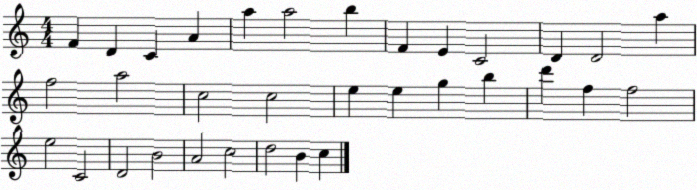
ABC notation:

X:1
T:
M:4/4
L:1/8
K:C
F2 D2 C2 A2 | a2 a4 b2 | F2 E2 C4 | D2 D4 a2 |
f4 a4 | c4 c4 | e2 e2 g2 b2 | d'2 f2 f4 |
e4 C4 | D4 B4 | A4 c4 | d4 B2 c2 |]